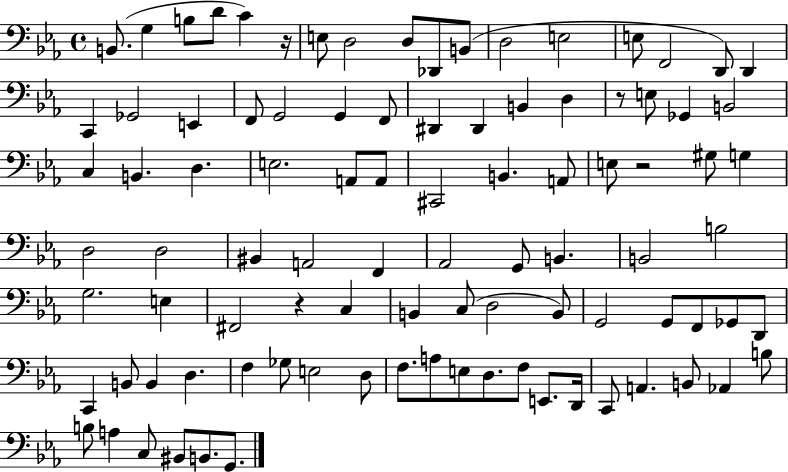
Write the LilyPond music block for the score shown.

{
  \clef bass
  \time 4/4
  \defaultTimeSignature
  \key ees \major
  b,8.( g4 b8 d'8 c'4) r16 | e8 d2 d8 des,8 b,8( | d2 e2 | e8 f,2 d,8) d,4 | \break c,4 ges,2 e,4 | f,8 g,2 g,4 f,8 | dis,4 dis,4 b,4 d4 | r8 e8 ges,4 b,2 | \break c4 b,4. d4. | e2. a,8 a,8 | cis,2 b,4. a,8 | e8 r2 gis8 g4 | \break d2 d2 | bis,4 a,2 f,4 | aes,2 g,8 b,4. | b,2 b2 | \break g2. e4 | fis,2 r4 c4 | b,4 c8( d2 b,8) | g,2 g,8 f,8 ges,8 d,8 | \break c,4 b,8 b,4 d4. | f4 ges8 e2 d8 | f8. a8 e8 d8. f8 e,8. d,16 | c,8 a,4. b,8 aes,4 b8 | \break b8 a4 c8 bis,8 b,8. g,8. | \bar "|."
}